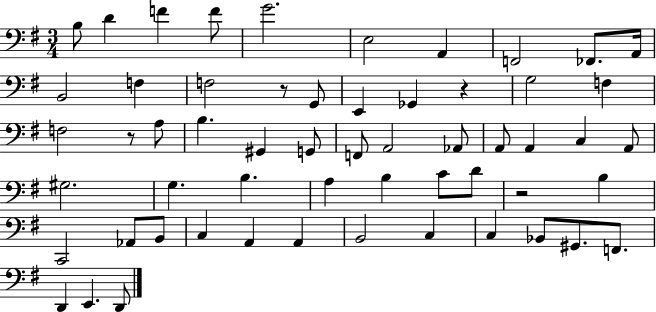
X:1
T:
M:3/4
L:1/8
K:G clef=bass
B, D2 =F2 =F | G6 | E,4 A,,2 | =F,,4 _F,,3/2 A,,/2 |
B,,4 =F,2 | =F,4 z G,, | E,,2 _G,,2 z2 | G,4 =F,2 |
=F,4 z A, | B,3 ^G,,2 =G,, | =F,, A,,4 _A,, | A,, A,,2 C,2 A,, |
^G,6 | G,3 B,3 | A,2 B,2 C D | z4 B,2 |
C,,4 _A,, B,, | C,2 A,,2 A,,2 | B,,4 C,2 | C,2 _B,, ^G,,3/2 =F,,3/2 |
D,,2 E,,3 D,, |]